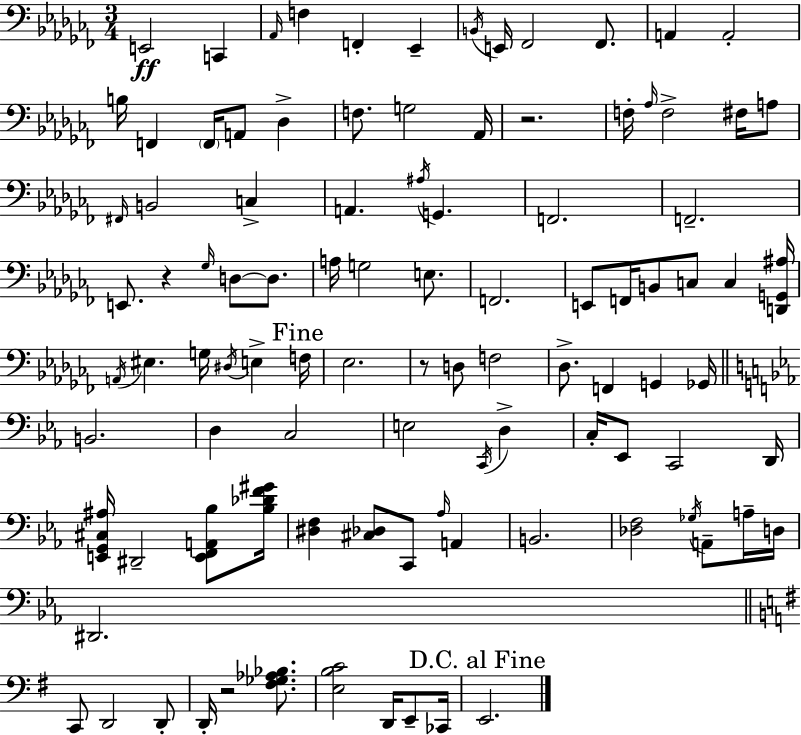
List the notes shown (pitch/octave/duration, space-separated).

E2/h C2/q {Ab2/s} F3/q F2/q Eb2/q {B2/s} E2/s Fb2/h Fb2/e. A2/q A2/h B3/s F2/q F2/s A2/e Db3/q F3/e. G3/h Ab2/s R/h. F3/s {Ab3/s} F3/h F#3/s A3/e {F#2/s} B2/h C3/q A2/q. {A#3/s} G2/q. F2/h. F2/h. E2/e. R/q {Gb3/s} D3/e D3/e. A3/s G3/h E3/e. F2/h. E2/e F2/s B2/e C3/e C3/q [D2,G2,A#3]/s {A2/s} E#3/q. G3/s {D#3/s} E3/q F3/s Eb3/h. R/e D3/e F3/h Db3/e. F2/q G2/q Gb2/s B2/h. D3/q C3/h E3/h {C2/s} D3/q C3/s Eb2/e C2/h D2/s [E2,G2,C#3,A#3]/s D#2/h [E2,F2,A2,Bb3]/e [Bb3,Db4,F4,G#4]/s [D#3,F3]/q [C#3,Db3]/e C2/e {Ab3/s} A2/q B2/h. [Db3,F3]/h {Gb3/s} A2/e A3/s D3/s D#2/h. C2/e D2/h D2/e D2/s R/h [F#3,Gb3,Ab3,Bb3]/e. [E3,B3,C4]/h D2/s E2/e Cb2/s E2/h.